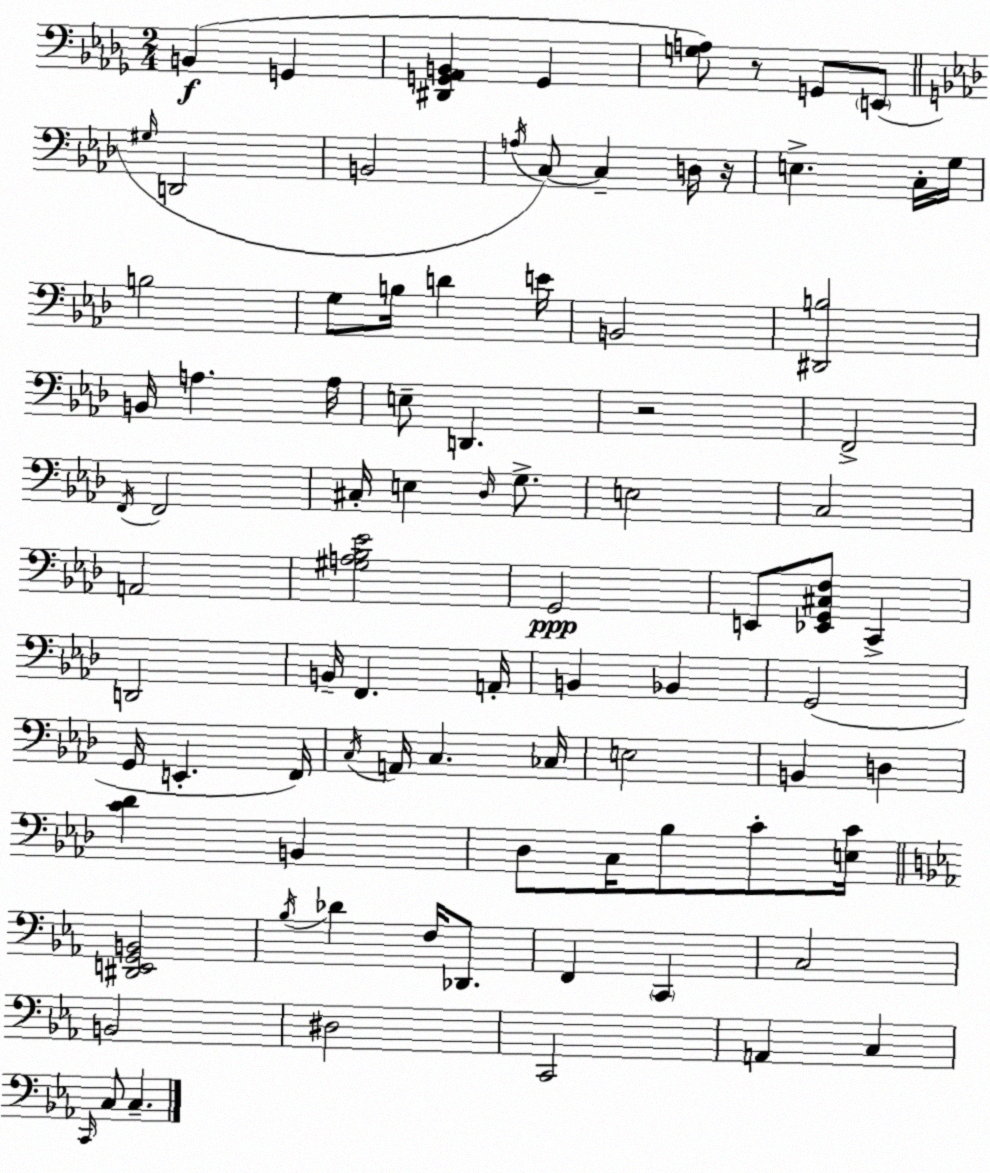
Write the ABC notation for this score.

X:1
T:
M:2/4
L:1/8
K:Bbm clef=bass
(!f!=B,,2 =G,,2 | [^D,,=G,,A,,=B,,]2 =G,,2 | [=G,=A,]) z =G,, (=E,, ||
K:Fm clef=bass
{^G,/2} =D,,4 | =B,,4 | {/=A,/2} C,-) !tenuto!C,2 =D,/2 z/2 | !accent!=E,3 .C,/2 G,/2 |
=B,4 | G, =B,/2 =D2 =E/2 | =B,,4 | [^D,,=B,]4 |
=B,,/2 =A,3 =A,/2 | !tenuto!=E, =D,,3 | z4 | !accent!F,,4 |
{/F,,/2} F,,4 | .^C,/2 =E,2 {D,/2} !accent!G,3/2 | =E,4 | C,4 |
=A,,4 | [^G,=A,B,E]4 | !ppp!G,,4 | =E,, [_E,,G,,^C,F,] !accent!=C,,2 |
=D,,4 | !tenuto!=B,,/2 F,,3 .=A,,/2 | =B,,2 _B,,2 | (G,,4 |
G,,/2 .=E,,3 F,,/2) | {/C,/2} =A,,/2 C,3 _C,/2 | =E,4 | =B,,2 =D,2 |
[CD]2 =B,,2 | D, C,/2 B, .C [=E,C]/2 ||
K:Eb clef=bass
[^D,,=E,,G,,=B,,]4 | {/B,/2} _D2 F,/2 _D,,3/2 | F,,2 C,,2 | C,4 |
=B,,4 | ^D,4 | C,,4 | =A,,2 C,2 |
{C,,/2} C, !tenuto!C,3 |]